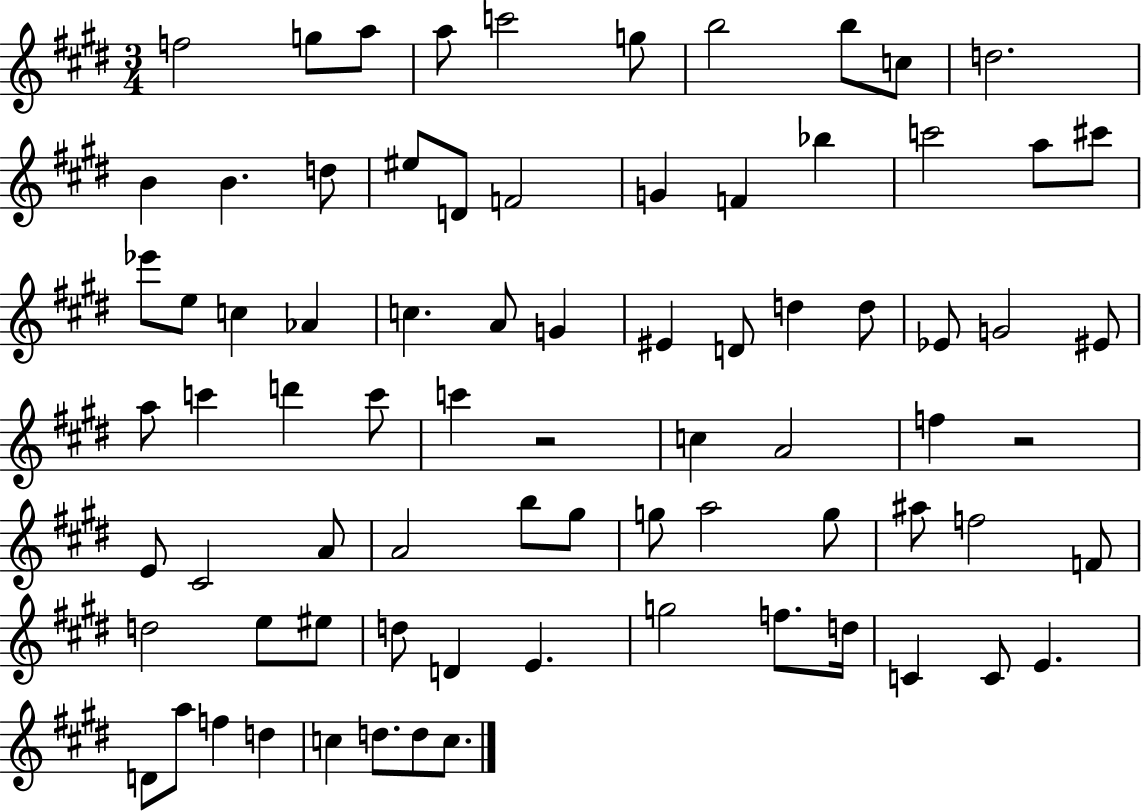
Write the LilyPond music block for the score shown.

{
  \clef treble
  \numericTimeSignature
  \time 3/4
  \key e \major
  f''2 g''8 a''8 | a''8 c'''2 g''8 | b''2 b''8 c''8 | d''2. | \break b'4 b'4. d''8 | eis''8 d'8 f'2 | g'4 f'4 bes''4 | c'''2 a''8 cis'''8 | \break ees'''8 e''8 c''4 aes'4 | c''4. a'8 g'4 | eis'4 d'8 d''4 d''8 | ees'8 g'2 eis'8 | \break a''8 c'''4 d'''4 c'''8 | c'''4 r2 | c''4 a'2 | f''4 r2 | \break e'8 cis'2 a'8 | a'2 b''8 gis''8 | g''8 a''2 g''8 | ais''8 f''2 f'8 | \break d''2 e''8 eis''8 | d''8 d'4 e'4. | g''2 f''8. d''16 | c'4 c'8 e'4. | \break d'8 a''8 f''4 d''4 | c''4 d''8. d''8 c''8. | \bar "|."
}